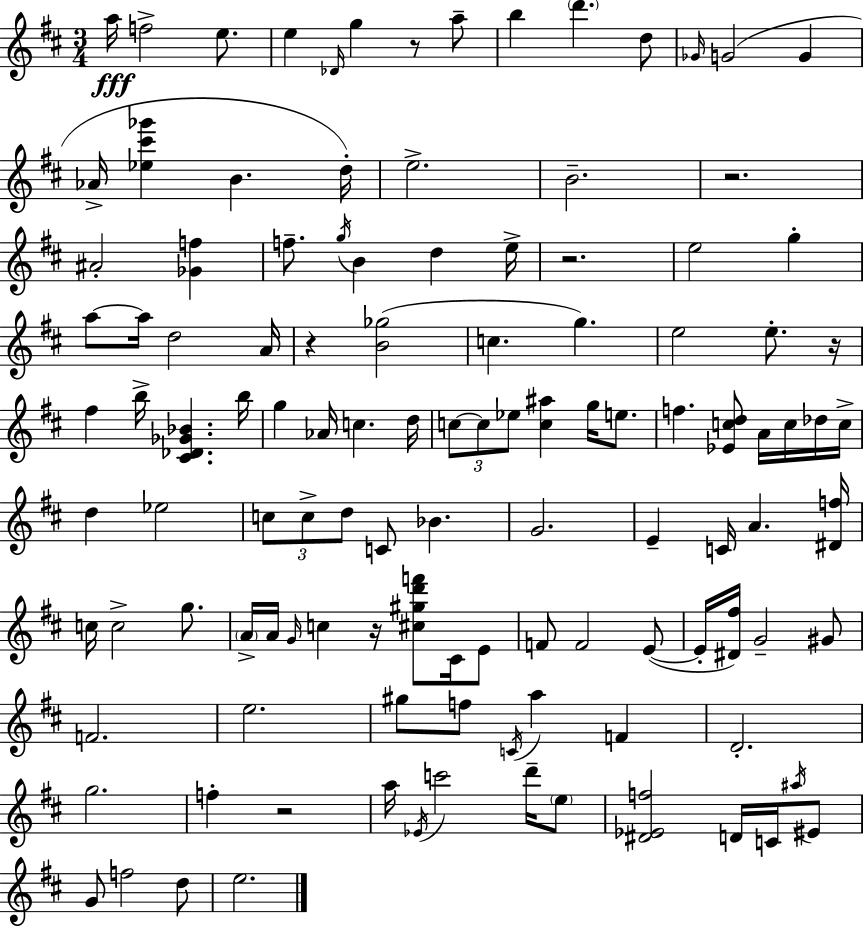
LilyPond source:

{
  \clef treble
  \numericTimeSignature
  \time 3/4
  \key d \major
  a''16\fff f''2-> e''8. | e''4 \grace { des'16 } g''4 r8 a''8-- | b''4 \parenthesize d'''4. d''8 | \grace { ges'16 } g'2( g'4 | \break aes'16-> <ees'' cis''' ges'''>4 b'4. d''16-.) | e''2.-> | b'2.-- | r2. | \break ais'2-. <ges' f''>4 | f''8.-- \acciaccatura { g''16 } b'4 d''4 e''16-> | r2. | e''2 g''4-. | \break a''8~ a''16 d''2 a'16 | r4 <b' ges''>2( | c''4. g''4.) | e''2 e''8.-. r16 | \break fis''4 b''16-> <cis' des' ges' bes'>4. b''16 | g''4 aes'16 c''4. d''16 | \tuplet 3/2 { c''8~ c''8 ees''8 } <c'' ais''>4 g''16 e''8. | f''4. <ees' c'' d''>8 a'16 c''16 des''16 c''16-> | \break d''4 ees''2 | \tuplet 3/2 { c''8 c''8-> d''8 } c'8 bes'4. | g'2. | e'4-- c'16 a'4. <dis' f''>16 | \break c''16 c''2-> g''8. | \parenthesize a'16-> a'16 \grace { g'16 } c''4 r16 <cis'' gis'' d''' f'''>8 cis'16 e'8 | f'8 f'2 e'8~( | e'16-. <dis' fis''>16) g'2-- gis'8 | \break f'2. | e''2. | gis''8 f''8 \acciaccatura { c'16 } a''4 f'4 | d'2.-. | \break g''2. | f''4-. r2 | a''16 \acciaccatura { ees'16 } c'''2 d'''16-- \parenthesize e''8 | <dis' ees' f''>2 d'16 c'16 \acciaccatura { ais''16 } eis'8 | \break g'8 f''2 d''8 | e''2. | \bar "|."
}